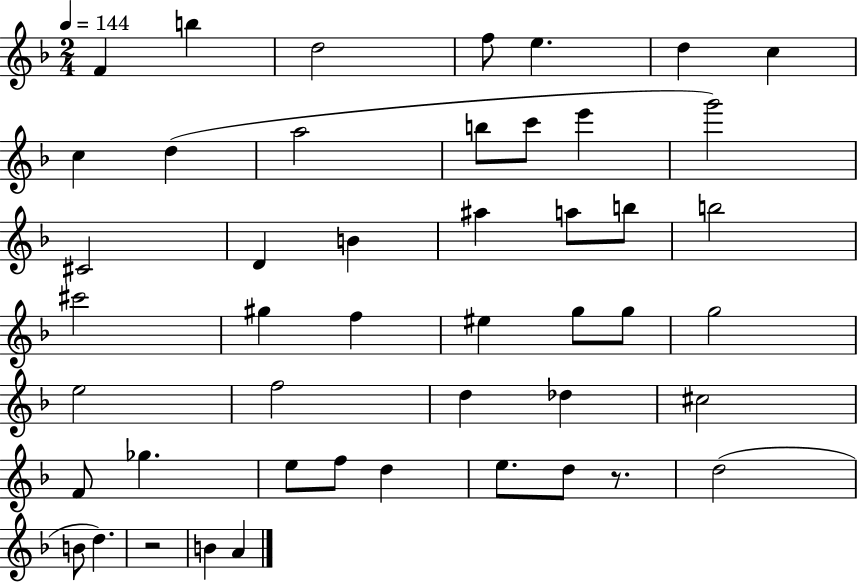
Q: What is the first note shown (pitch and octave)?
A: F4